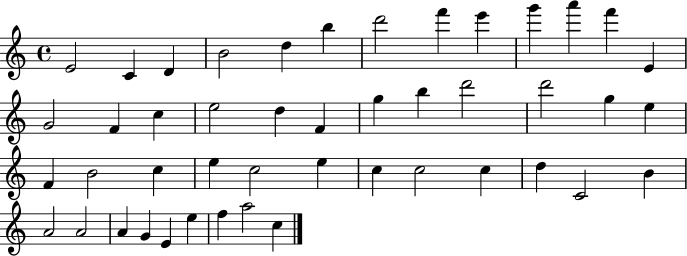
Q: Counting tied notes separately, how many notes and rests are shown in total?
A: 46